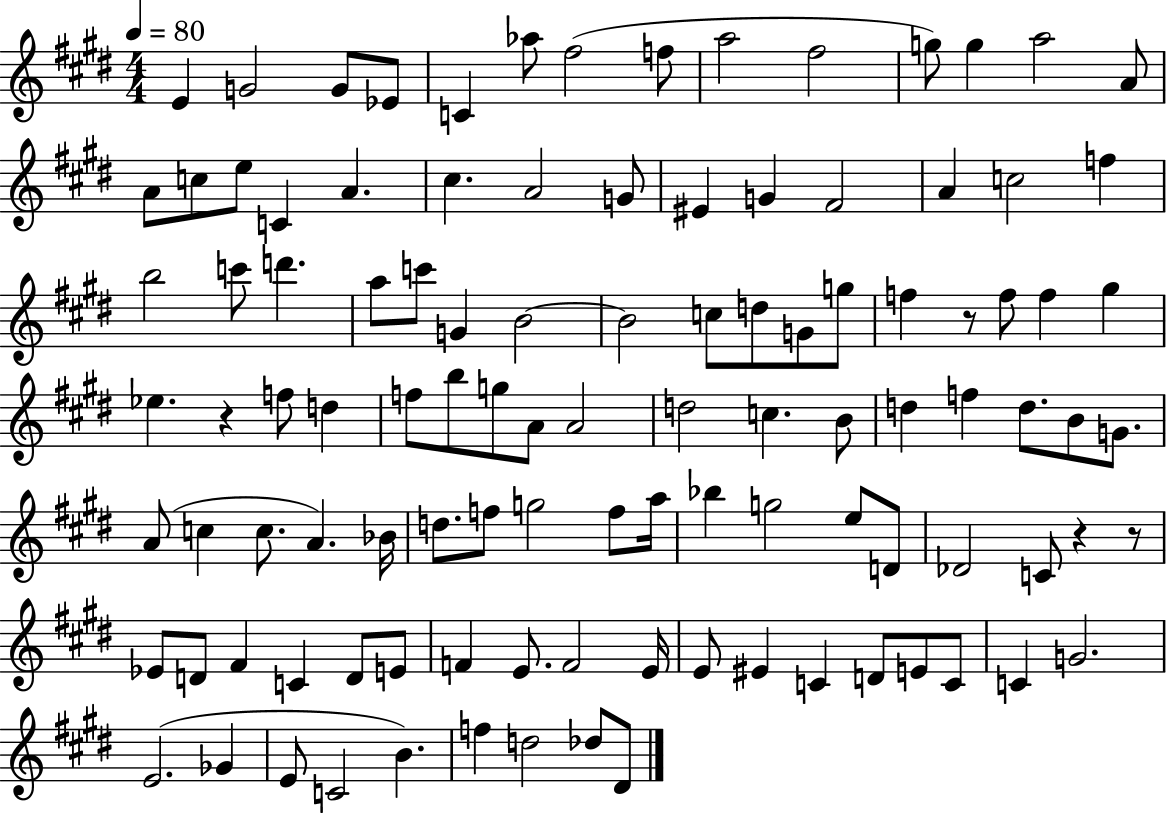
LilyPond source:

{
  \clef treble
  \numericTimeSignature
  \time 4/4
  \key e \major
  \tempo 4 = 80
  e'4 g'2 g'8 ees'8 | c'4 aes''8 fis''2( f''8 | a''2 fis''2 | g''8) g''4 a''2 a'8 | \break a'8 c''8 e''8 c'4 a'4. | cis''4. a'2 g'8 | eis'4 g'4 fis'2 | a'4 c''2 f''4 | \break b''2 c'''8 d'''4. | a''8 c'''8 g'4 b'2~ | b'2 c''8 d''8 g'8 g''8 | f''4 r8 f''8 f''4 gis''4 | \break ees''4. r4 f''8 d''4 | f''8 b''8 g''8 a'8 a'2 | d''2 c''4. b'8 | d''4 f''4 d''8. b'8 g'8. | \break a'8( c''4 c''8. a'4.) bes'16 | d''8. f''8 g''2 f''8 a''16 | bes''4 g''2 e''8 d'8 | des'2 c'8 r4 r8 | \break ees'8 d'8 fis'4 c'4 d'8 e'8 | f'4 e'8. f'2 e'16 | e'8 eis'4 c'4 d'8 e'8 c'8 | c'4 g'2. | \break e'2.( ges'4 | e'8 c'2 b'4.) | f''4 d''2 des''8 dis'8 | \bar "|."
}